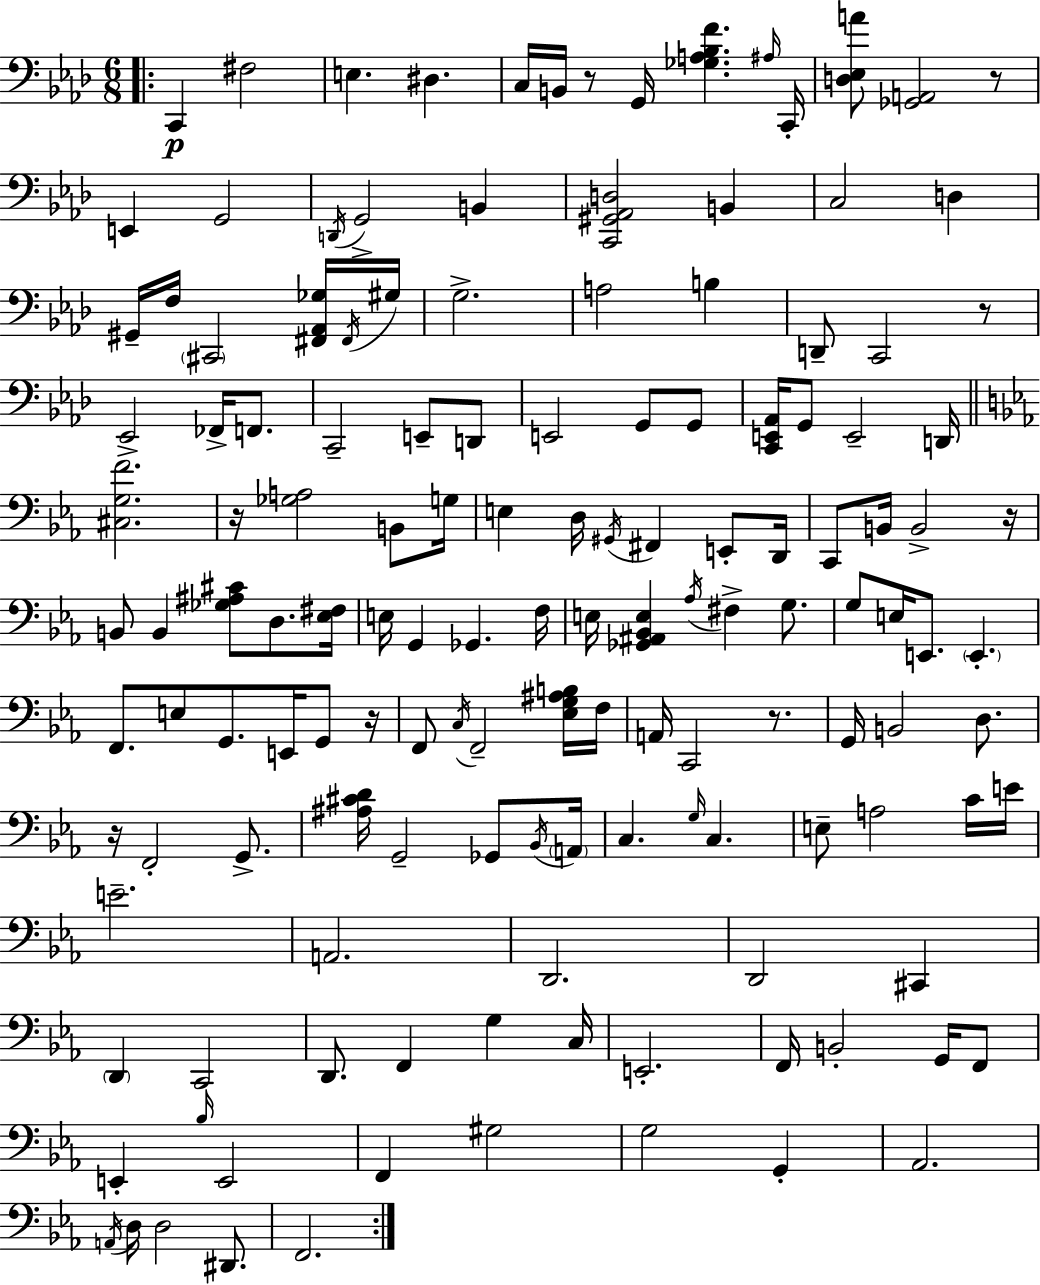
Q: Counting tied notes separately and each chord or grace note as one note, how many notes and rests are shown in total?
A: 142